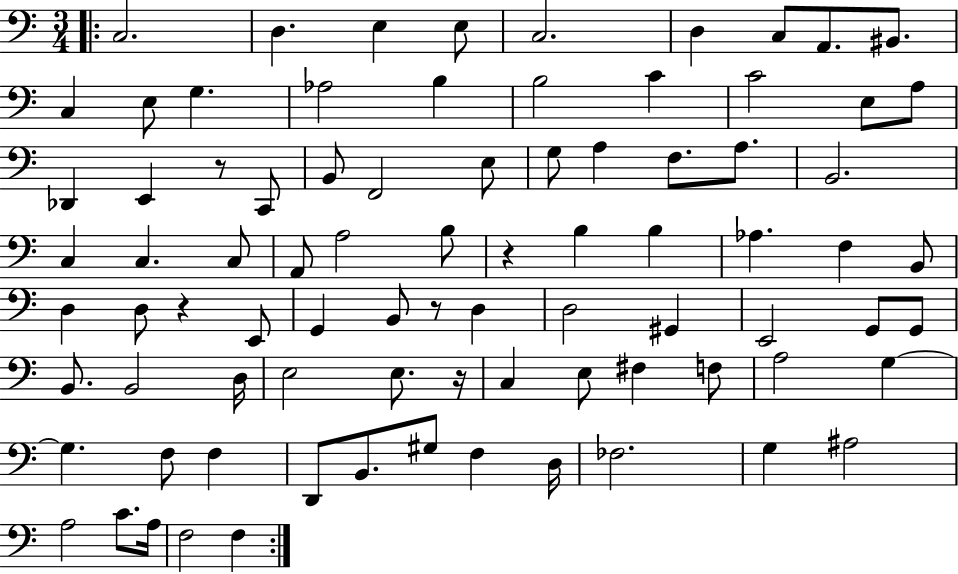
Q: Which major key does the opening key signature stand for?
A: C major